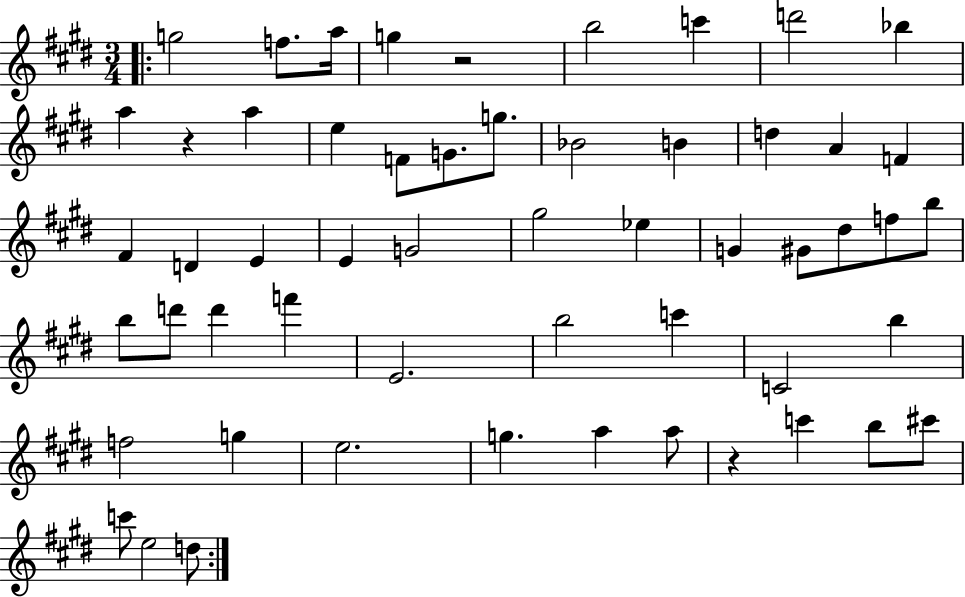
X:1
T:
M:3/4
L:1/8
K:E
|: =g4 =f3/2 a/2 | =g2 z4 | b4 =c'2 | =d'4 _b2 |
a2 z2 a2 | e2 =F =G3/2 =g3/2 | _B4 =B2 | =d2 A2 =F2 |
F2 =D2 E2 | E2 =G4 | g4 _e2 | =G2 ^G d =f b |
b =d' =d'2 =f'2 | E6 | b4 =c'2 | =C4 b2 |
=f4 =g2 | e6 | =g3 a2 a | z2 =c'2 b ^c' |
=c' e4 =d :|